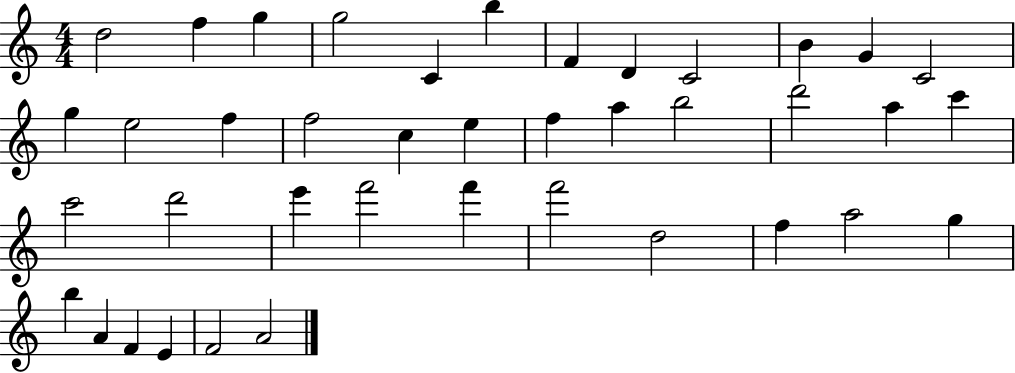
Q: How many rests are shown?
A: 0